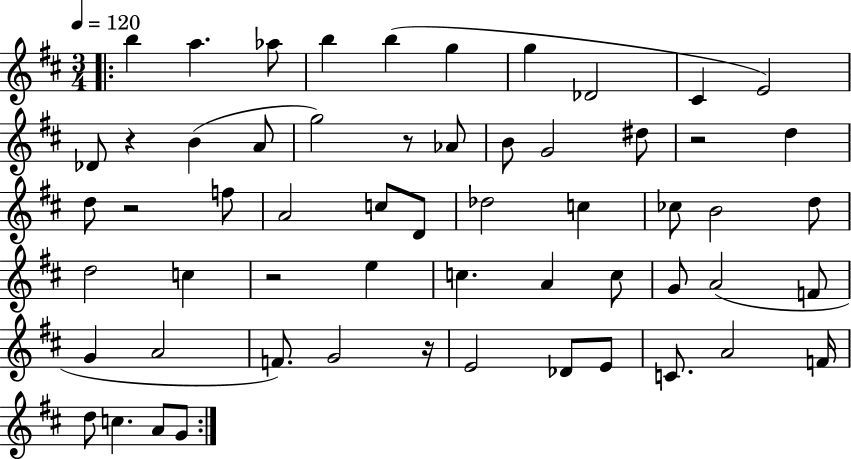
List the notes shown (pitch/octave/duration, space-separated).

B5/q A5/q. Ab5/e B5/q B5/q G5/q G5/q Db4/h C#4/q E4/h Db4/e R/q B4/q A4/e G5/h R/e Ab4/e B4/e G4/h D#5/e R/h D5/q D5/e R/h F5/e A4/h C5/e D4/e Db5/h C5/q Cb5/e B4/h D5/e D5/h C5/q R/h E5/q C5/q. A4/q C5/e G4/e A4/h F4/e G4/q A4/h F4/e. G4/h R/s E4/h Db4/e E4/e C4/e. A4/h F4/s D5/e C5/q. A4/e G4/e